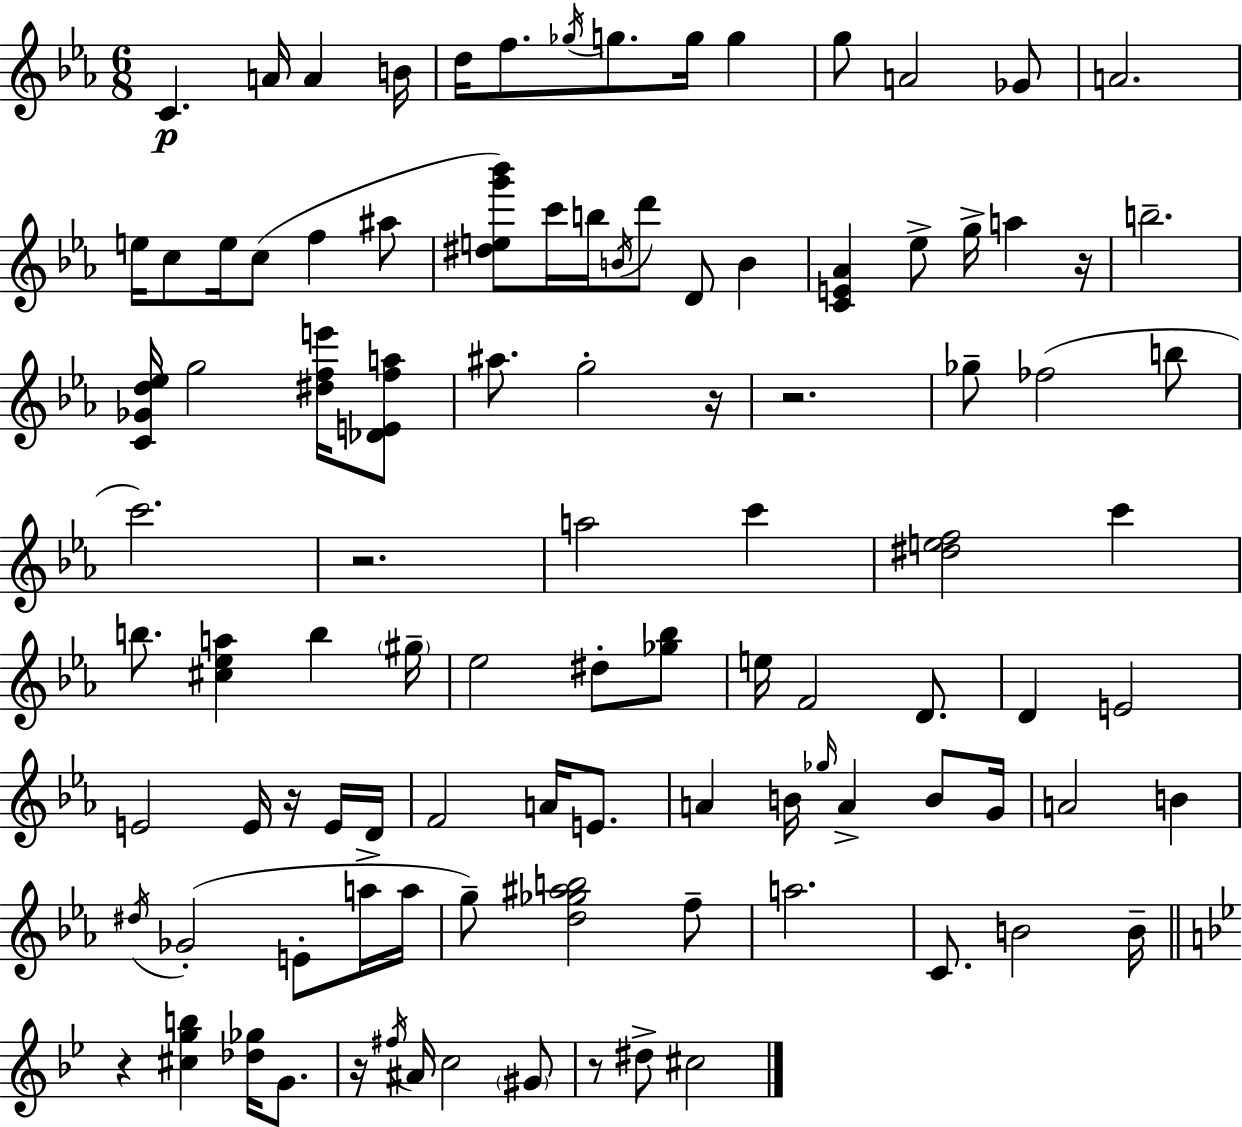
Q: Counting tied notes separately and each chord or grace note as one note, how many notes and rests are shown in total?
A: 102